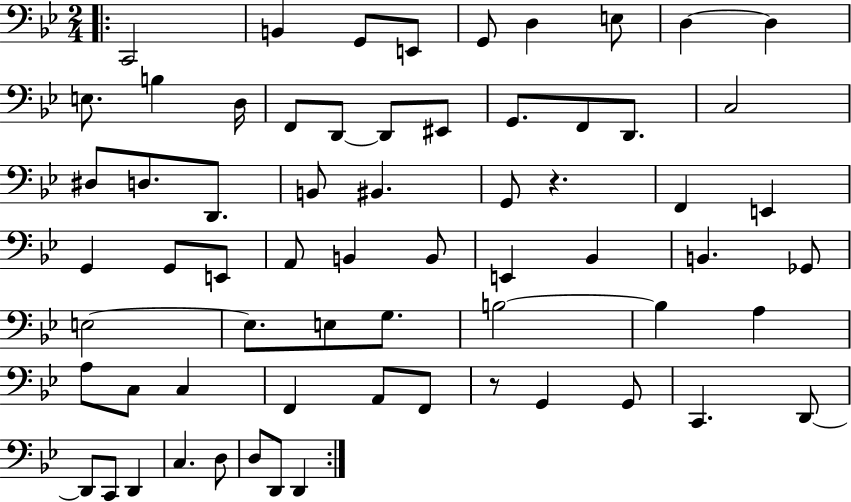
X:1
T:
M:2/4
L:1/8
K:Bb clef=bass
|: C,,4 | =B,,2 G,, =E,, | G,, D,2 =E, | D,2- D,2 |
=E,3/2 =B,2 D,/2 | F,, D,,- D,, ^E,, | G,,3/2 F,, D,,3/2 | C,4 |
^D, =D,3/2 =D,,3/2 | =B,, ^B,,3 | G,, z3 | F,,2 =E,,2 |
G,,2 G,, =E,, | A,, =B,,2 =B,, | =E,,2 B,,2 | =B,,3 _G,, |
=E,4- | =E,3/2 =E, G,3/2 | =B,4- | =B,2 A,2 |
A, C, C,2 | F,,2 A,, F,, | z G,,2 G,, | C,,3 D,,- |
D,, C,, D,,2 | C,3 D, | D, D,, D,,2 :|